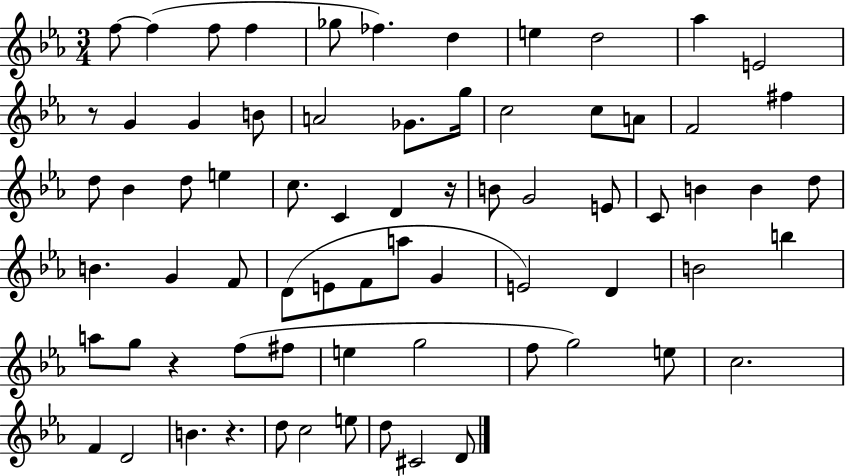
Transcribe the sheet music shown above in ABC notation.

X:1
T:
M:3/4
L:1/8
K:Eb
f- (f2 f f2 | _g _f3) d2 | =e2 d4 | a2 =E4 |
z G2 G2 =B | =A4 _G3/2 =g/2 | c4 c =A | F4 ^f2 |
d B2 d =e2 | c3/2 C2 D2 z/2 | =B G4 =E | C =B2 =B2 d |
=B3 G2 F | (D =E F =a G2 | =E4) D2 | =B4 =b2 |
=a g z2 (f ^f | =e2 g4 | f g4) =e | c6 |
F2 D4 | =B3 z3 | d c4 =e | d ^C4 D |]